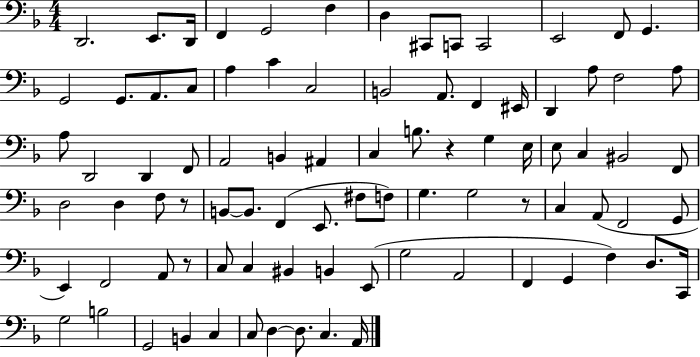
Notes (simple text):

D2/h. E2/e. D2/s F2/q G2/h F3/q D3/q C#2/e C2/e C2/h E2/h F2/e G2/q. G2/h G2/e. A2/e. C3/e A3/q C4/q C3/h B2/h A2/e. F2/q E#2/s D2/q A3/e F3/h A3/e A3/e D2/h D2/q F2/e A2/h B2/q A#2/q C3/q B3/e. R/q G3/q E3/s E3/e C3/q B#2/h F2/e D3/h D3/q F3/e R/e B2/e B2/e. F2/q E2/e. F#3/e F3/e G3/q. G3/h R/e C3/q A2/e F2/h G2/e E2/q F2/h A2/e R/e C3/e C3/q B#2/q B2/q E2/e G3/h A2/h F2/q G2/q F3/q D3/e. C2/s G3/h B3/h G2/h B2/q C3/q C3/e D3/q D3/e. C3/q. A2/s